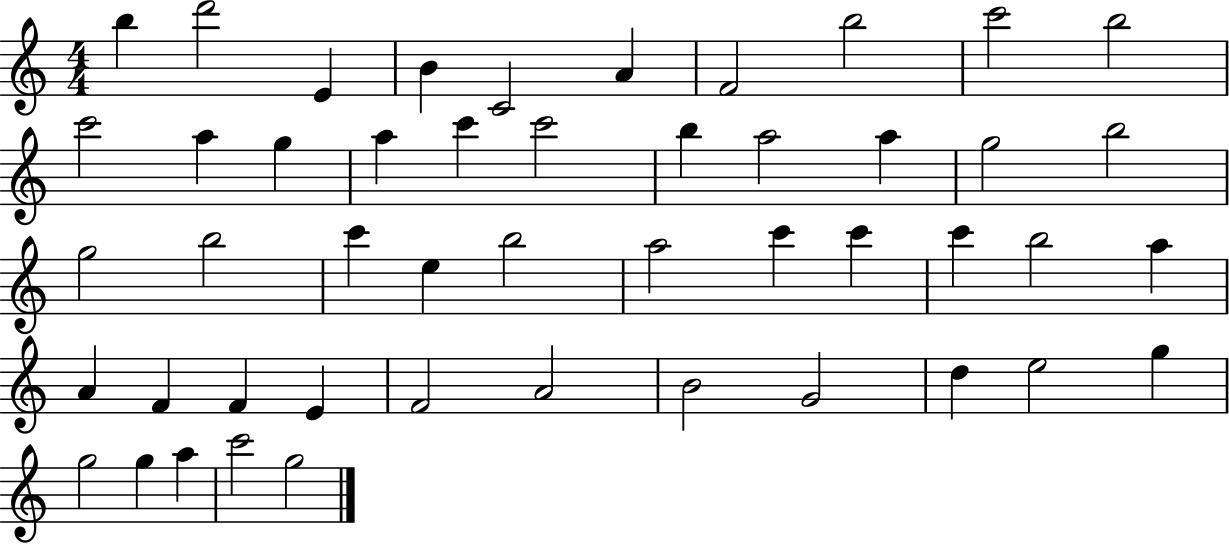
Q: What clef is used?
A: treble